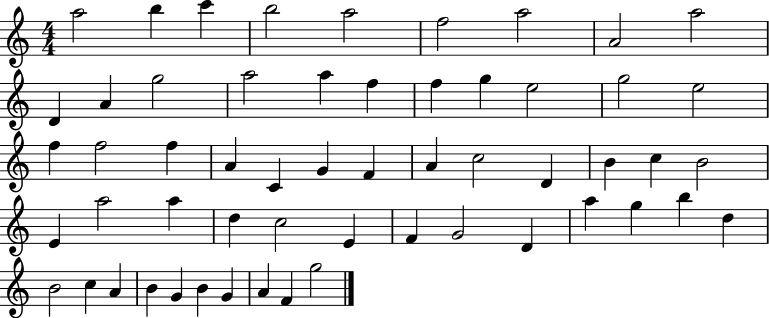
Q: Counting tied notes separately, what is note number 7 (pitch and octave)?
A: A5